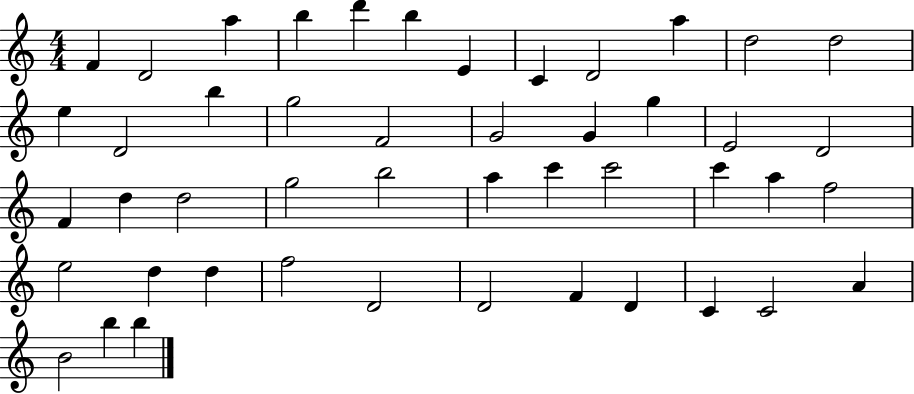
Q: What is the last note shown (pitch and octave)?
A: B5